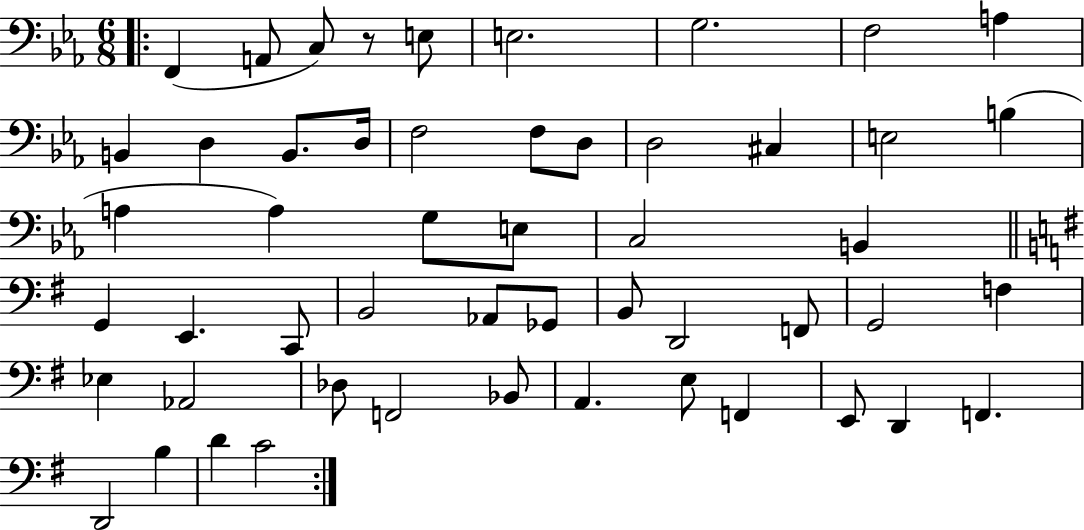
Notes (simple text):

F2/q A2/e C3/e R/e E3/e E3/h. G3/h. F3/h A3/q B2/q D3/q B2/e. D3/s F3/h F3/e D3/e D3/h C#3/q E3/h B3/q A3/q A3/q G3/e E3/e C3/h B2/q G2/q E2/q. C2/e B2/h Ab2/e Gb2/e B2/e D2/h F2/e G2/h F3/q Eb3/q Ab2/h Db3/e F2/h Bb2/e A2/q. E3/e F2/q E2/e D2/q F2/q. D2/h B3/q D4/q C4/h